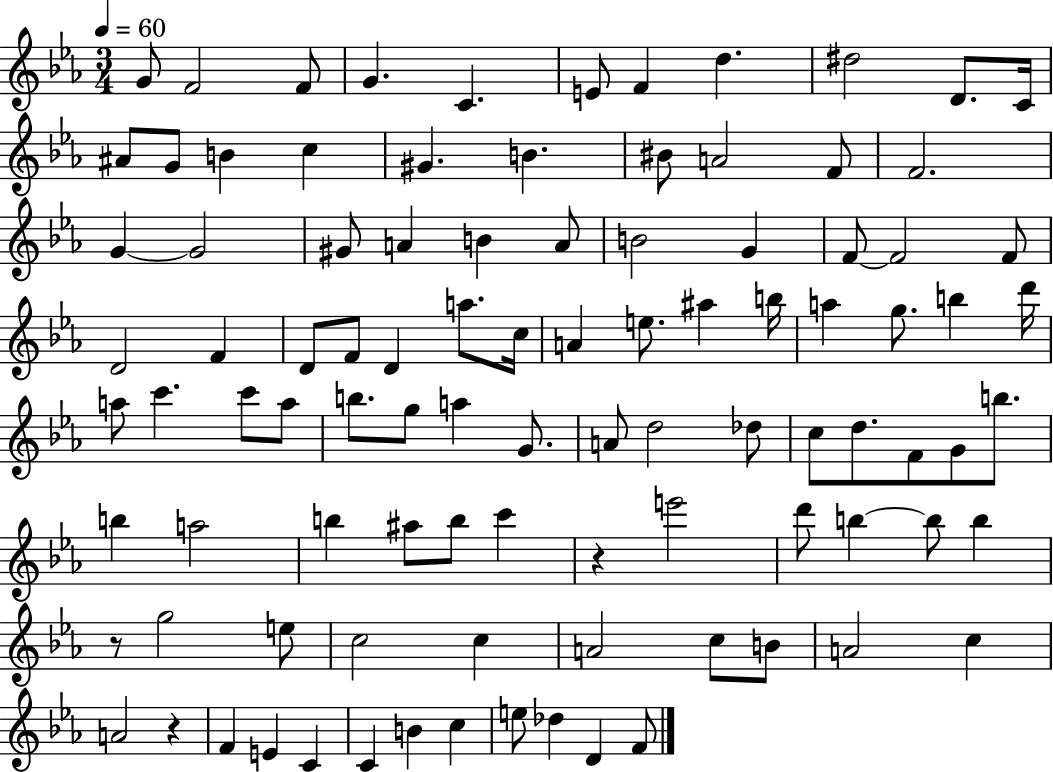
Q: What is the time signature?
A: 3/4